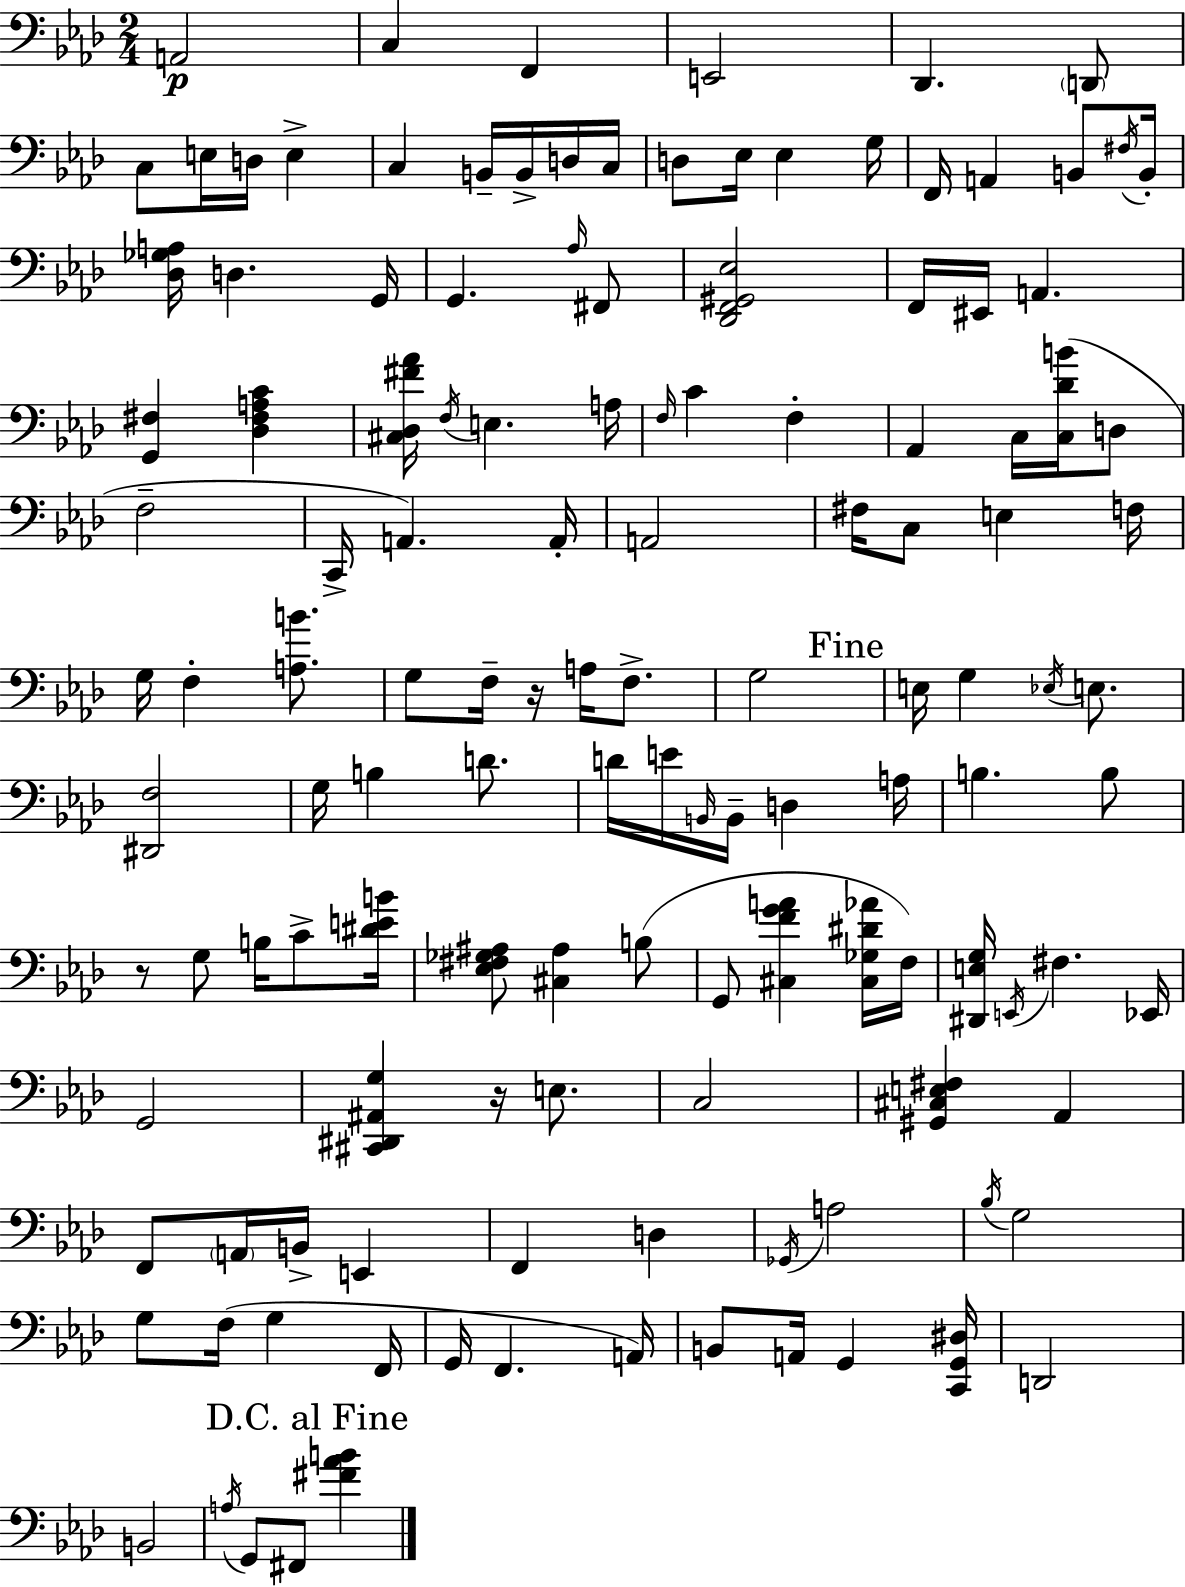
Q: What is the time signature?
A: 2/4